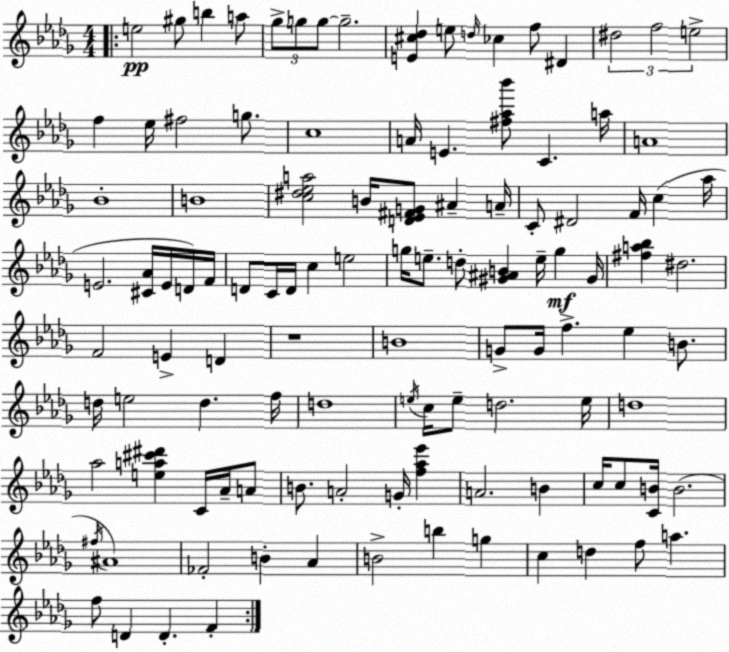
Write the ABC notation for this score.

X:1
T:
M:4/4
L:1/8
K:Bbm
|: !pp!=e4 ^g =b2 =a | (3!accent!g =g =g- !tenuto!=g6 | [=E^cd]2 =e {=d/2} _c2 f ^D2 | (3^d4 f4 !accent!=e4 |
f2 e/2 ^f4 =g3/2 | c8 | =A/2 =E3 [^f_ab'] C3 =a/2 | =A8 |
.B8 | =B8 | [c^de=a]4 =B/2 [=DE^F=G] !tenuto!^A2 !tenuto!=A/2 | .C ^D4 F/2 (c2 a/2 |
=E6 [^CA]/2 =E/2 =D/2) F/2 | =D C/2 =D/2 c2 =e4 | =g/2 !tenuto!=e3/2 .=d [^G^A=B]2 !tenuto!=e/2 !mf!=g2 ^G/2 | [^f=ab]2 ^d6 |
F4 !accent!=E2 =D2 | z8 | =B8 | !accent!=G =G/2 !accent!f3 e2 =B3/2 |
=d/2 =e4 =d3 f/2 | =d8 | {/=e/2} c/2 !tenuto!=e =d6 =e/2 | =d8 |
a4 [=e=a^c'^d']2 =C/2 !tenuto!_A/2 =A | =B3/2 .=A4 .=G/2 [f_ae']2 | =A6 =B2 | c/2 c [C=B]/2 (=B6 |
{/^f/2} ^A8) | ._F4 .=B2 A2 | !accent!=B4 =b2 =g2 | c2 =d2 f =a3 |
f =D2 .=D3 .F2 :|